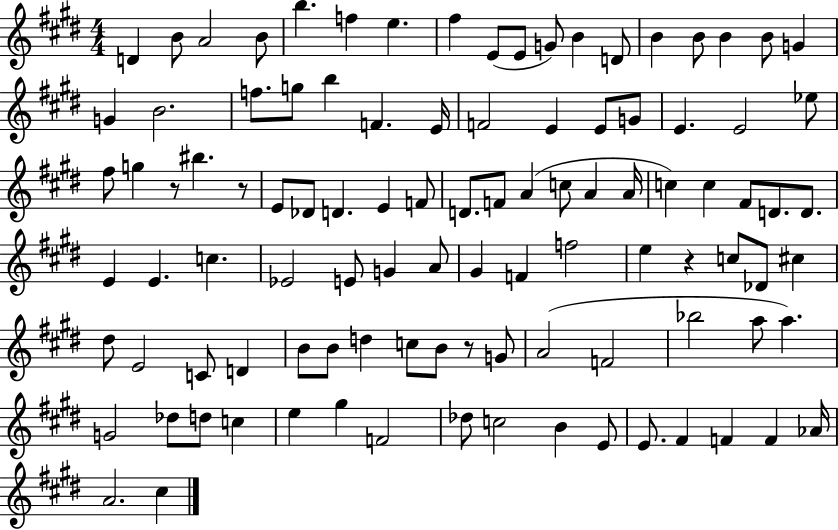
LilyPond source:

{
  \clef treble
  \numericTimeSignature
  \time 4/4
  \key e \major
  d'4 b'8 a'2 b'8 | b''4. f''4 e''4. | fis''4 e'8( e'8 g'8) b'4 d'8 | b'4 b'8 b'4 b'8 g'4 | \break g'4 b'2. | f''8. g''8 b''4 f'4. e'16 | f'2 e'4 e'8 g'8 | e'4. e'2 ees''8 | \break fis''8 g''4 r8 bis''4. r8 | e'8 des'8 d'4. e'4 f'8 | d'8. f'8 a'4( c''8 a'4 a'16 | c''4) c''4 fis'8 d'8. d'8. | \break e'4 e'4. c''4. | ees'2 e'8 g'4 a'8 | gis'4 f'4 f''2 | e''4 r4 c''8 des'8 cis''4 | \break dis''8 e'2 c'8 d'4 | b'8 b'8 d''4 c''8 b'8 r8 g'8 | a'2( f'2 | bes''2 a''8 a''4.) | \break g'2 des''8 d''8 c''4 | e''4 gis''4 f'2 | des''8 c''2 b'4 e'8 | e'8. fis'4 f'4 f'4 aes'16 | \break a'2. cis''4 | \bar "|."
}